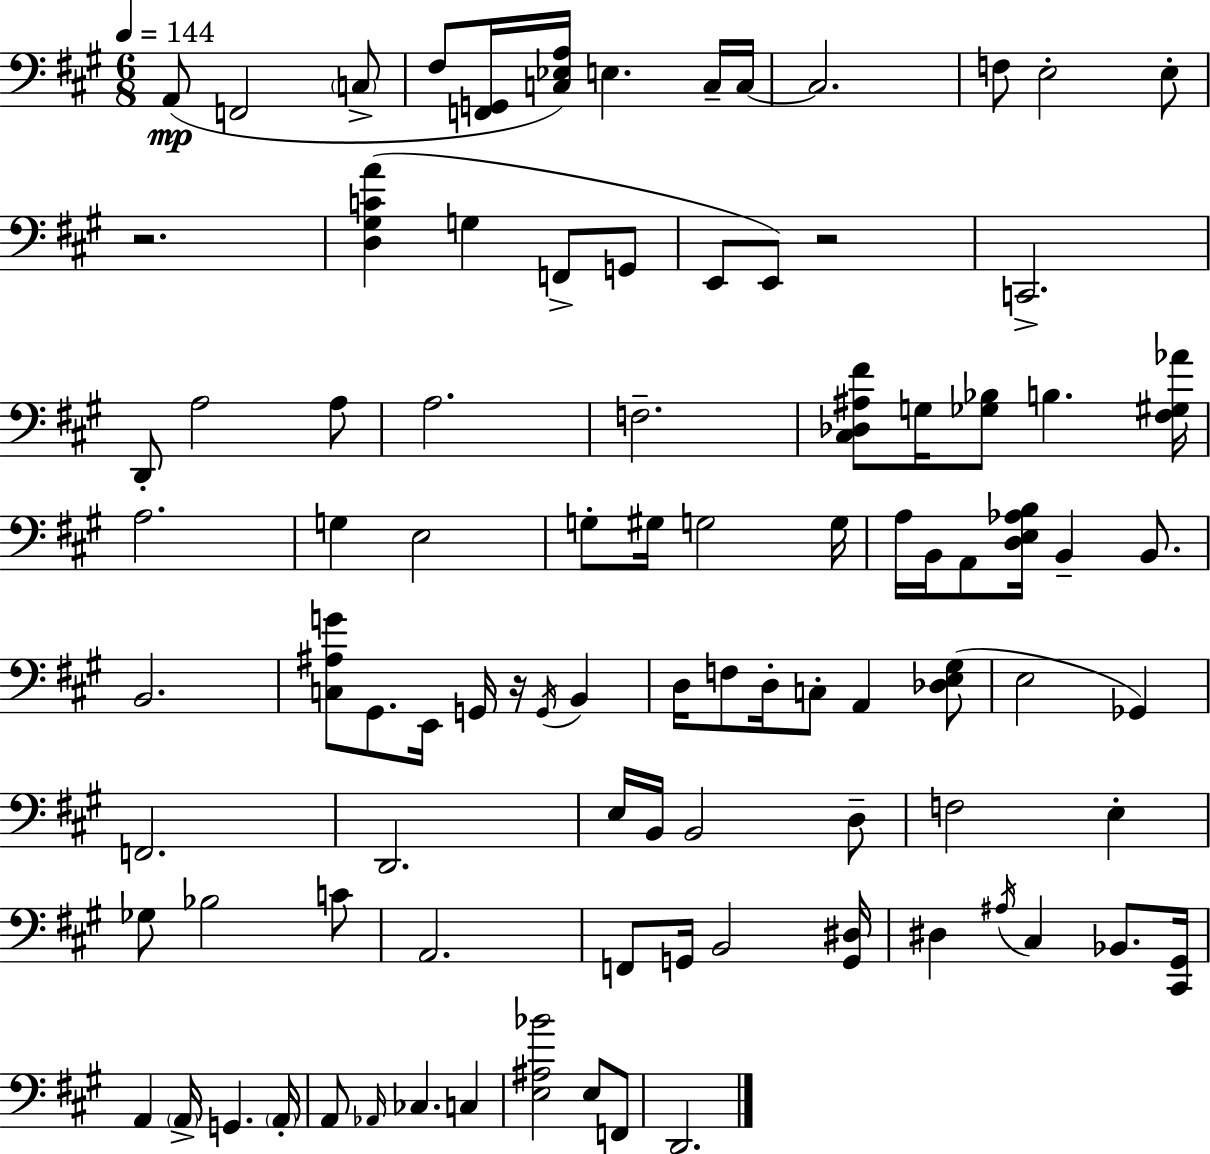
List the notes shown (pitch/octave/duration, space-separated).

A2/e F2/h C3/e F#3/e [F2,G2]/s [C3,Eb3,A3]/s E3/q. C3/s C3/s C3/h. F3/e E3/h E3/e R/h. [D3,G#3,C4,A4]/q G3/q F2/e G2/e E2/e E2/e R/h C2/h. D2/e A3/h A3/e A3/h. F3/h. [C#3,Db3,A#3,F#4]/e G3/s [Gb3,Bb3]/e B3/q. [F#3,G#3,Ab4]/s A3/h. G3/q E3/h G3/e G#3/s G3/h G3/s A3/s B2/s A2/e [D3,E3,Ab3,B3]/s B2/q B2/e. B2/h. [C3,A#3,G4]/e G#2/e. E2/s G2/s R/s {G2/s} B2/q D3/s F3/e D3/s C3/e A2/q [Db3,E3,G#3]/e E3/h Gb2/q F2/h. D2/h. E3/s B2/s B2/h D3/e F3/h E3/q Gb3/e Bb3/h C4/e A2/h. F2/e G2/s B2/h [G2,D#3]/s D#3/q {A#3/s} C#3/q Bb2/e. [C#2,G#2]/s A2/q A2/s G2/q. A2/s A2/e {Ab2/s} Cb3/q. C3/q [E3,A#3,Bb4]/h E3/e F2/e D2/h.